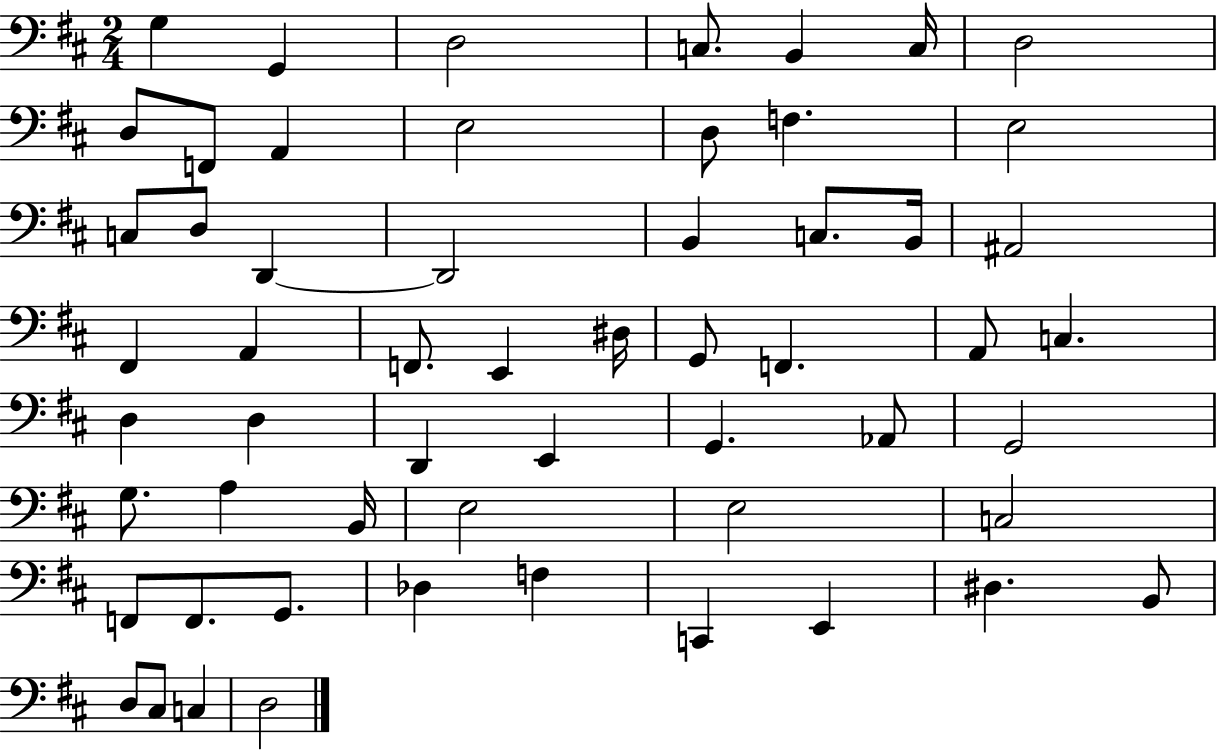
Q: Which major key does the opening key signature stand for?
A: D major